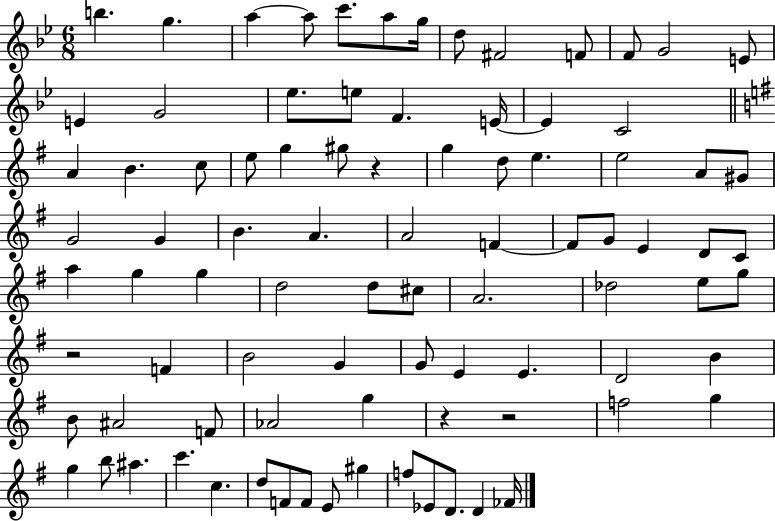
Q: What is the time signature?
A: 6/8